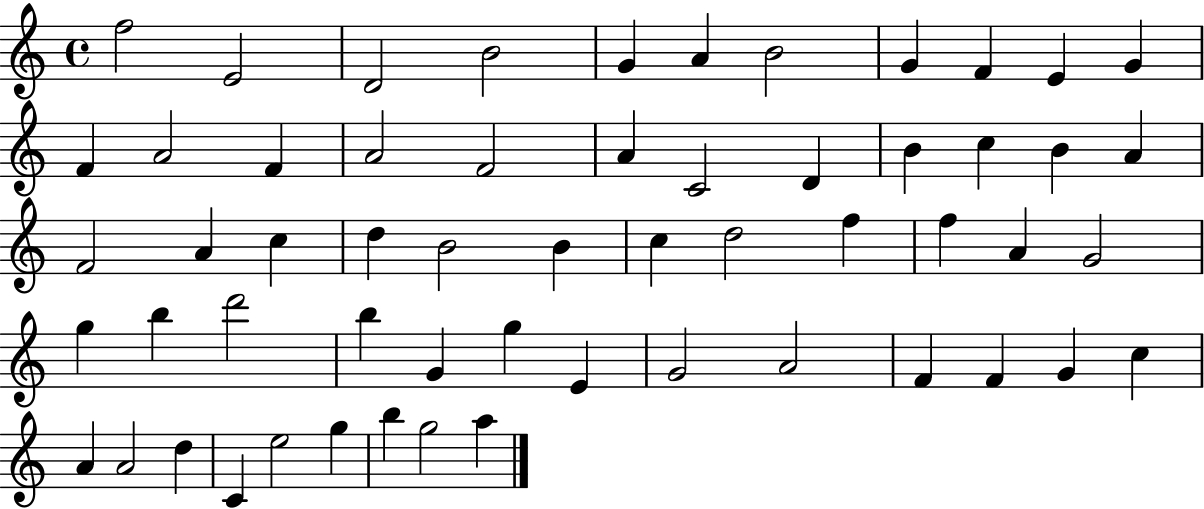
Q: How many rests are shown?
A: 0